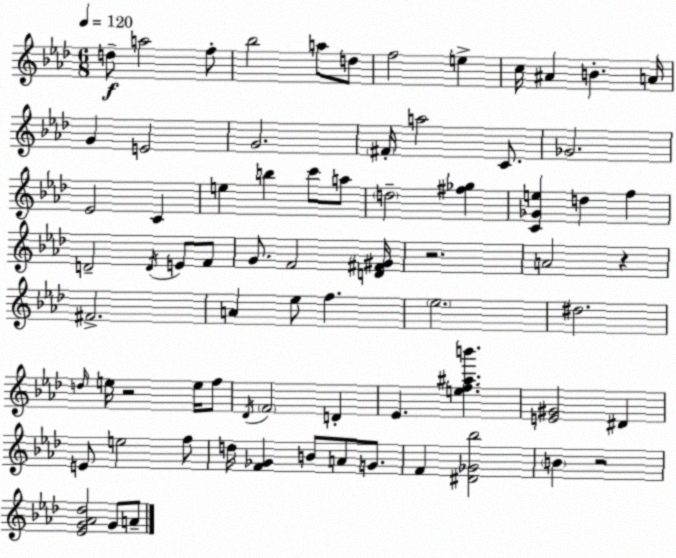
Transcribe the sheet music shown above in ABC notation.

X:1
T:
M:6/8
L:1/8
Q:1/4=120
K:Fm
!f!!tenuto!=d =a4 .f | b4 =a =d | f4 !accent!=e2 | c/2 ^A2 .=B3 =A/2 |
G2 =E4 | G6 | .^F/2 =a4 C3/2 | _G6 |
E4 C2 | =e2 =b2 c' =a | !tenuto!=d4 [^f_g]2 | [C_G=e]2 =d2 f2 |
!tenuto!=D4 {/=D/2} =E F | G3/2 F4 [=D^F^G]/2 | z6 | =A4 z2 |
!accent!^F6 | =A2 e f3 | e6 | ^d6 |
{=d/2} =e/2 z4 =e/2 f | {/D/2} F4 .=D2 | E3 [=ef^a=b']3 | [=E^G]4 ^D2 |
=E =e4 f | =d/2 [F_G]2 =B =A =G3/2 | F2 [^D_Gb]4 | =B2 z4 |
[EGAd]4 G !tenuto!=A |]